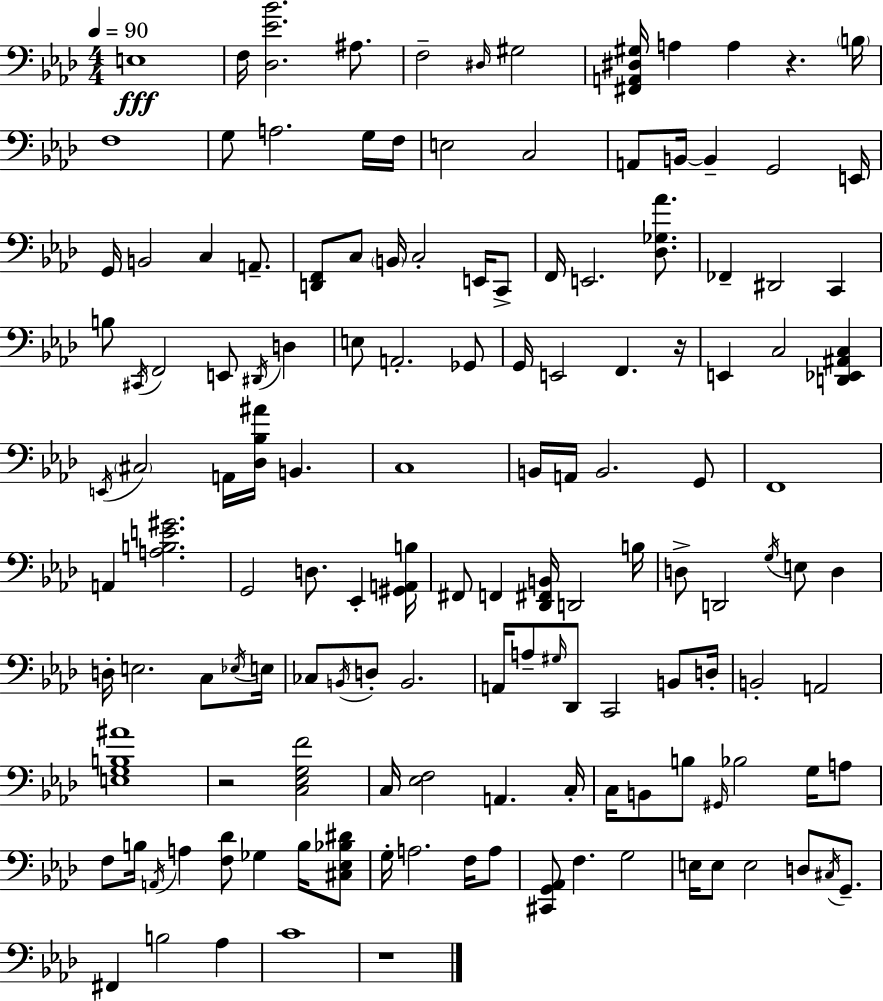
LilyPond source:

{
  \clef bass
  \numericTimeSignature
  \time 4/4
  \key aes \major
  \tempo 4 = 90
  e1\fff | f16 <des ees' bes'>2. ais8. | f2-- \grace { dis16 } gis2 | <fis, a, dis gis>16 a4 a4 r4. \parenthesize b16 | \break f1 | g8 a2. g16 f16 | e2 c2 | a,8 b,16~ b,4-- g,2 e,16 | \break g,16 b,2 c4 a,8.-- | <d, f,>8 c8 \parenthesize b,16 c2-. e,16 c,8-> | f,16 e,2. <des ges aes'>8. | fes,4-- dis,2 c,4 | \break b8 \acciaccatura { cis,16 } f,2 e,8 \acciaccatura { dis,16 } d4 | e8 a,2.-. ges,8 | g,16 e,2 f,4. r16 | e,4 c2 <d, ees, ais, c>4 | \break \acciaccatura { e,16 } \parenthesize cis2 a,16 <des bes ais'>16 b,4. | c1 | b,16 a,16 b,2. g,8 | f,1 | \break a,4 <a b e' gis'>2. | g,2 d8. ees,4-. <gis, a, b>16 | fis,8 f,4 <des, fis, b,>16 d,2 b16 | d8-> d,2 \acciaccatura { g16 } e8 d4 | \break d16-. e2. c8 \acciaccatura { ees16 } e16 | ces8 \acciaccatura { b,16 } d8-. b,2. | a,16 a8-- \grace { gis16 } des,8 c,2 b,8 d16-. | b,2-. a,2 | \break <e g b ais'>1 | r2 <c ees g f'>2 | c16 <ees f>2 a,4. c16-. | c16 b,8 b8 \grace { gis,16 } bes2 g16 a8 | \break f8 b16 \acciaccatura { a,16 } a4 <f des'>8 ges4 b16 <cis ees bes dis'>8 | g16-. a2. f16 a8 | <cis, g, aes,>8 f4. g2 | e16 e8 e2 d8 \acciaccatura { cis16 } g,8.-- | \break fis,4 b2 aes4 | c'1 | r1 | \bar "|."
}